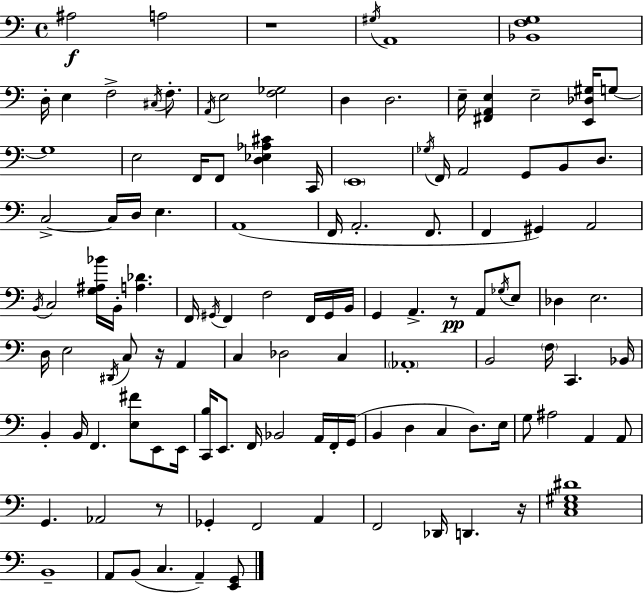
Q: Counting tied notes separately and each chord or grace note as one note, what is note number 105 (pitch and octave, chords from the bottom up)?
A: Db2